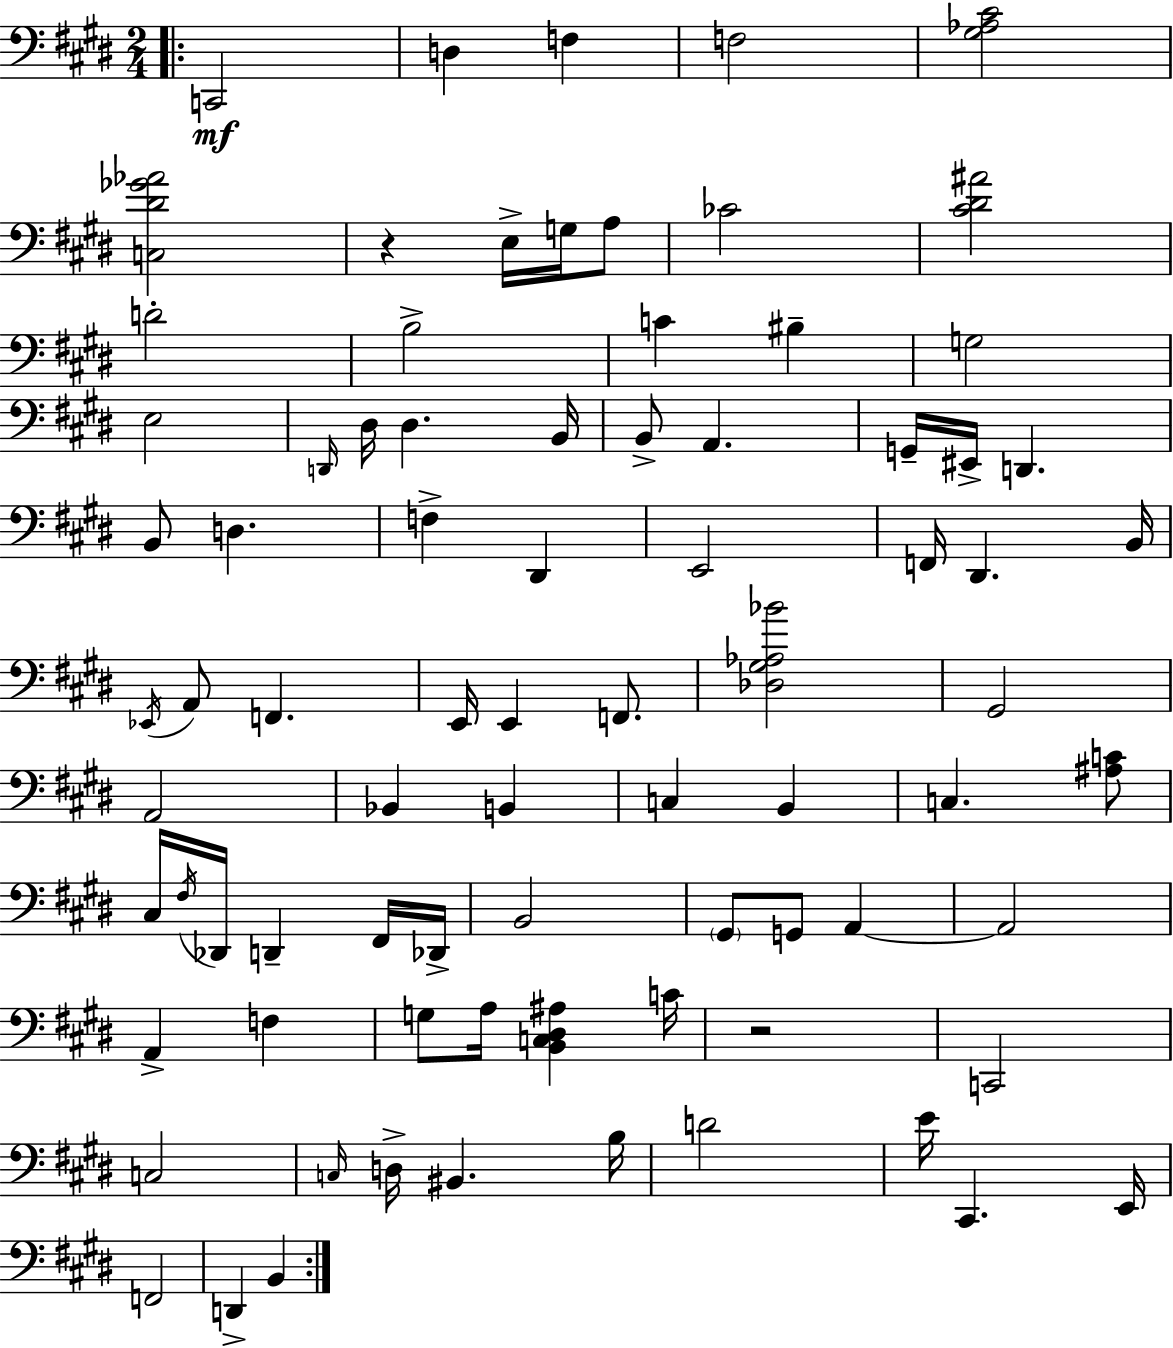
X:1
T:
M:2/4
L:1/8
K:E clef=bass
|: !mf!=C,,4 | =D,2 =F,2 | =F,4 | [G,_A,C]4 |
[=C,D_G_A]4 | z2 !accent!E,/2 =G,/2 A, | _C4 | [CD^A]4 |
.=D4 | !accent!B,4 | =C2 !tenuto!^B,2 | =G,4 |
E,4 | {=D,,/2} ^D,/2 ^D,3 B,,/2 | !accent!B,, A,,3 | !tenuto!=G,,/2 !accent!^E,,/2 =D,,3 |
B,, =D,3 | !accent!=F,2 D,,2 | E,,4 | =F,,/2 D,,3 B,,/2 |
{/_E,,/2} A,, =F,,3 | E,,/2 E,,2 =F,,3/2 | [_D,G,_A,_B]4 | G,,4 |
A,,4 | _B,,2 =B,,2 | =C,2 B,,2 | =C,3 [^A,=C] |
C,/2 {/F,/2} _D,,/2 !tenuto!=D,,2 F,,/2 !accent!_D,,/2 | B,,4 | G,, =G,, A,,2- | A,,4 |
!accent!A,,2 =F,2 | =G, A,/2 [B,,=C,D,^A,]2 =C/2 | z4 | =C,,4 |
=C,4 | {=C,/2} !accent!=D,/2 ^B,,3 =B,/2 | =D4 | E/2 C,,3 E,,/2 |
=F,,4 | !accent!=D,,2 B,,2 :|